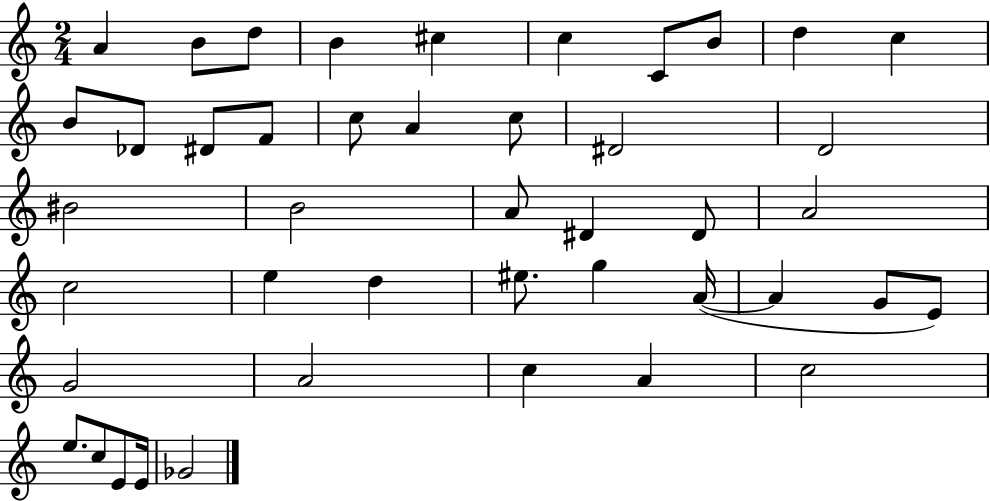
A4/q B4/e D5/e B4/q C#5/q C5/q C4/e B4/e D5/q C5/q B4/e Db4/e D#4/e F4/e C5/e A4/q C5/e D#4/h D4/h B#4/h B4/h A4/e D#4/q D#4/e A4/h C5/h E5/q D5/q E#5/e. G5/q A4/s A4/q G4/e E4/e G4/h A4/h C5/q A4/q C5/h E5/e. C5/e E4/e E4/s Gb4/h